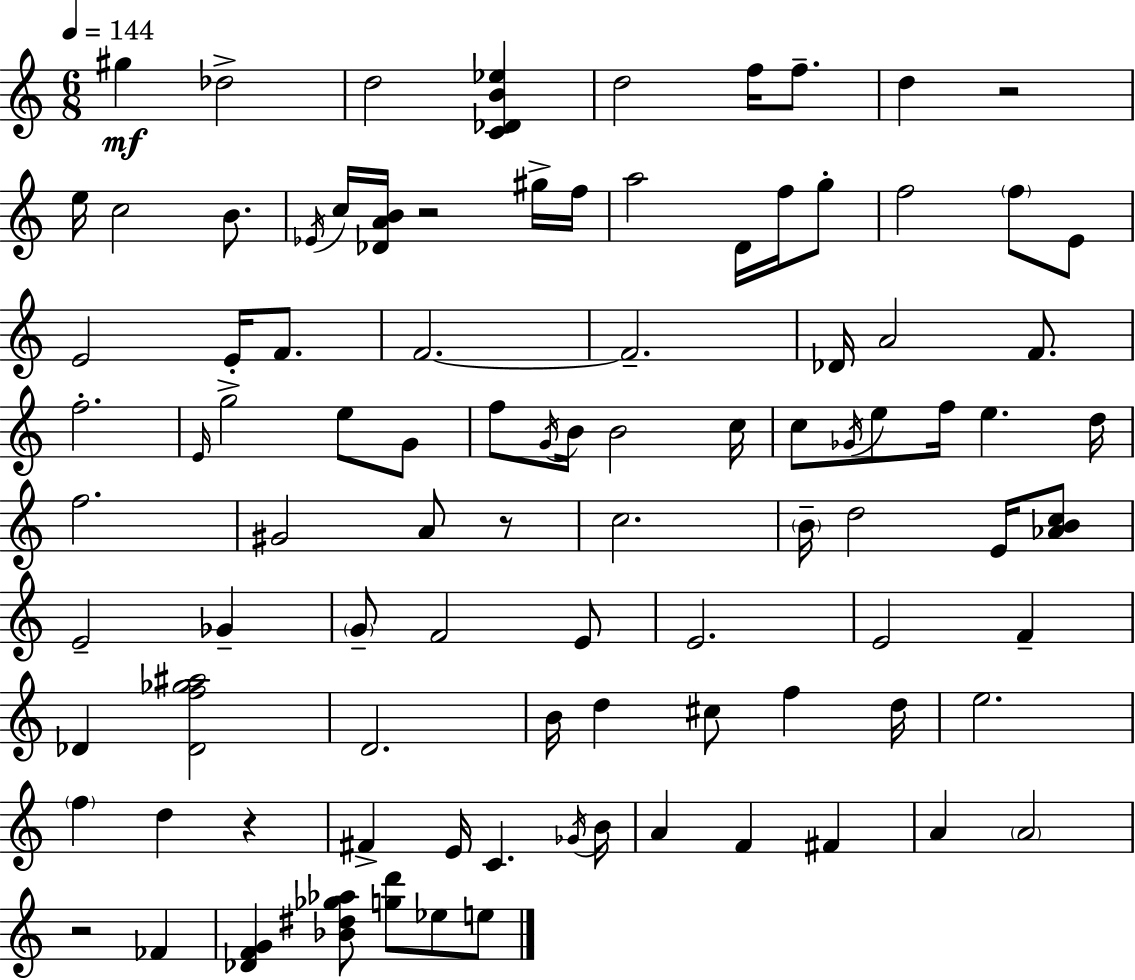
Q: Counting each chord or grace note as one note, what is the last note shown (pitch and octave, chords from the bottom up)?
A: E5